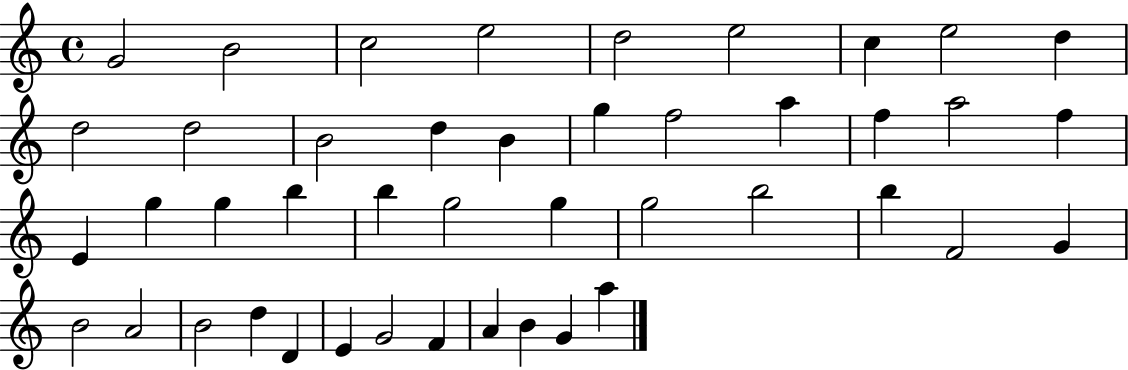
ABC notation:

X:1
T:
M:C
L:1/8
K:C
G4 B4 | c4 e4 | d4 e4 | c2 e4 d2 |
d4 d4 | B4 d2 B2 | g2 f4 a2 | f2 a4 f2 |
E2 g2 g2 b2 | b2 g4 g2 | g4 b4 | b2 F4 G2 |
B4 A4 | B4 d2 D2 | E2 G4 F2 | A2 B2 G2 a2 |]